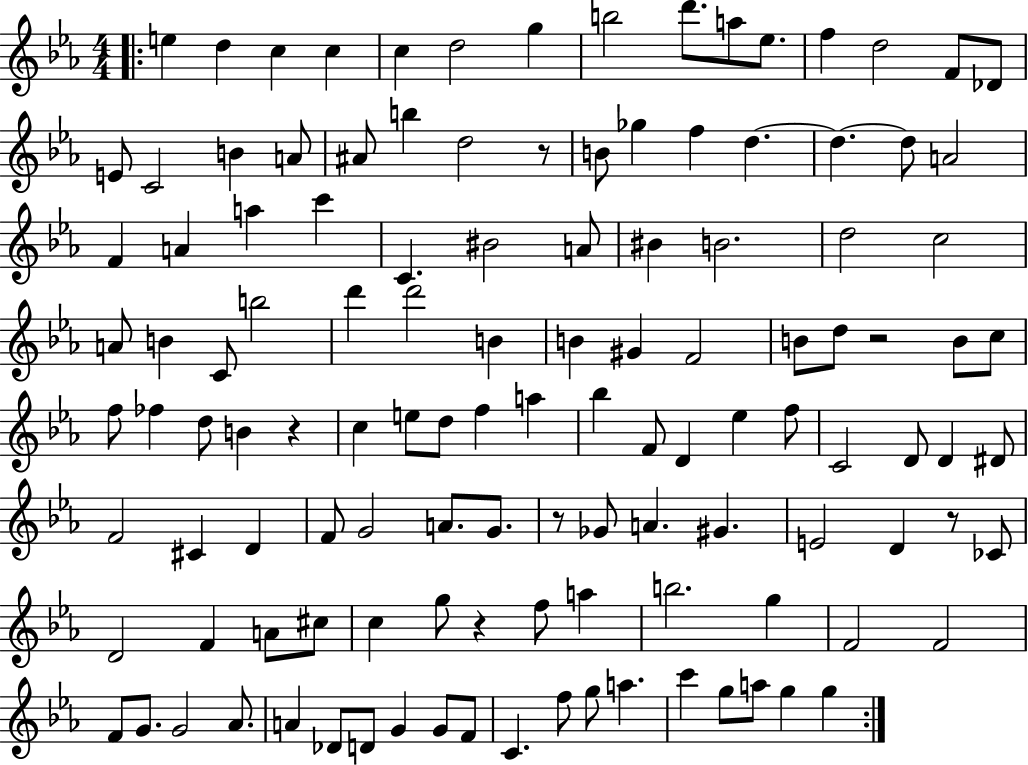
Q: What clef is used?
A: treble